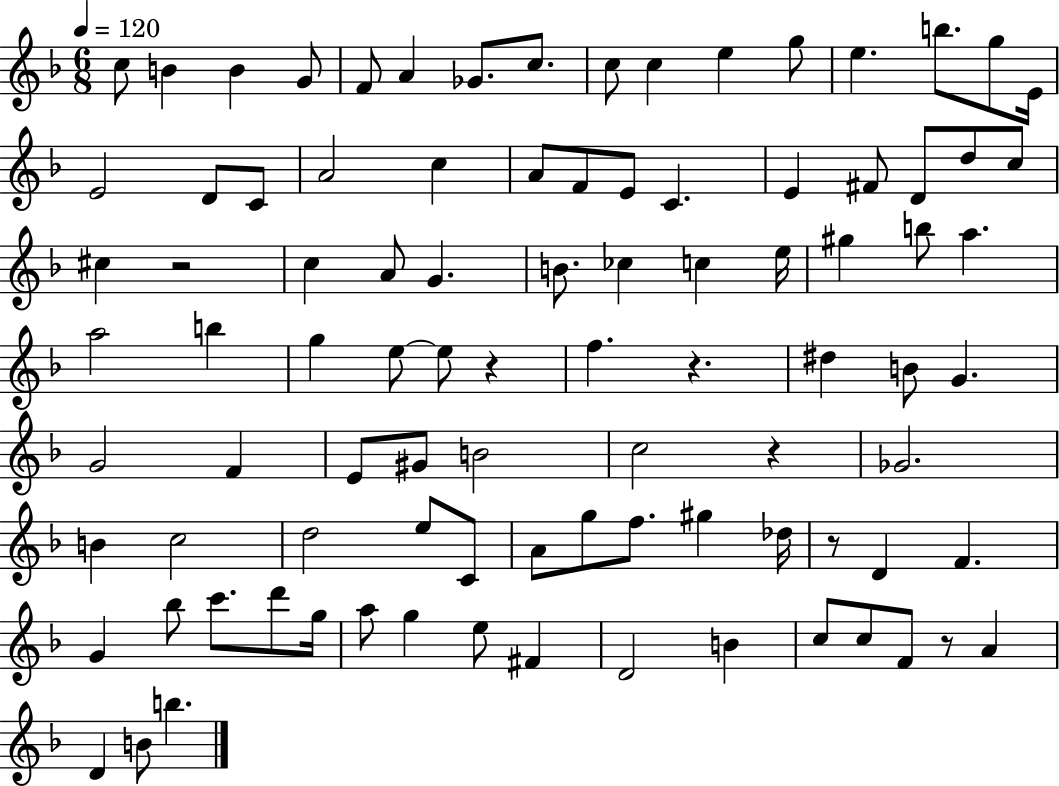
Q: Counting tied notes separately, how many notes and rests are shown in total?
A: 93